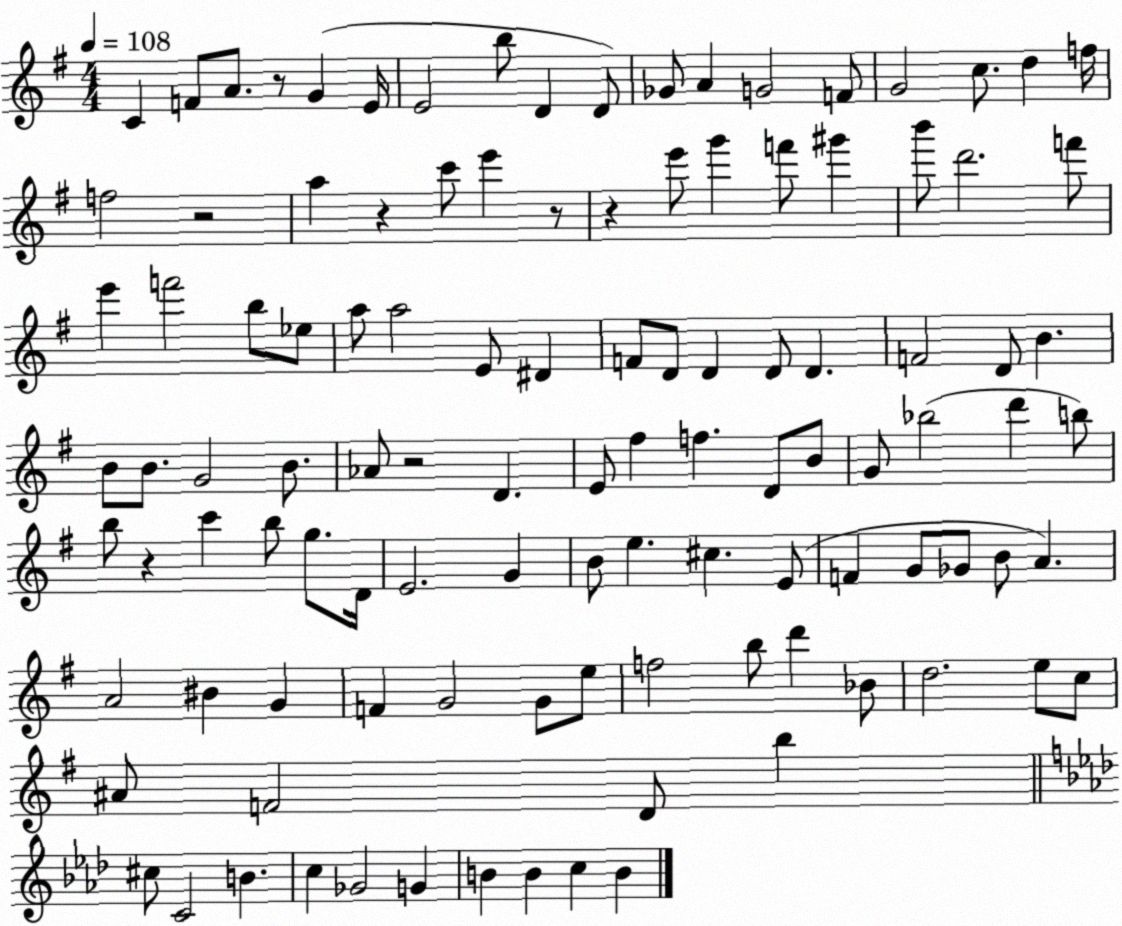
X:1
T:
M:4/4
L:1/8
Q:1/4=108
K:G
C2 =F A3/2 z (G2 E/2 | E4 b D2 D) | _G A2 =G4 =F | G4 c3/2 d2 =f/2 |
=f4 z4 | a2 z2 c' e'2 z | z2 e' g'2 =f' ^g'2 | b' d'6 =f' |
e'2 =f'4 b _e | a a4 E ^D2 | =F D D2 D D3 | =F4 D B3 |
B B3/2 G4 B3/2 | _A z4 D3 | E f2 =f3 D B | G (_b4 d'2 =b) |
b z2 c'2 b g3/2 D/2 | E6 G2 | B e3 ^c3 (E | =F2 G _G B A3) |
A4 ^B2 G2 | =F2 G4 G e | =f4 b d'2 _B | d6 e c |
^A =F4 D b2 ||
K:Fm
^c =C4 =B3 | c2 _G4 =G2 | =B2 =B2 c2 =B2 |]